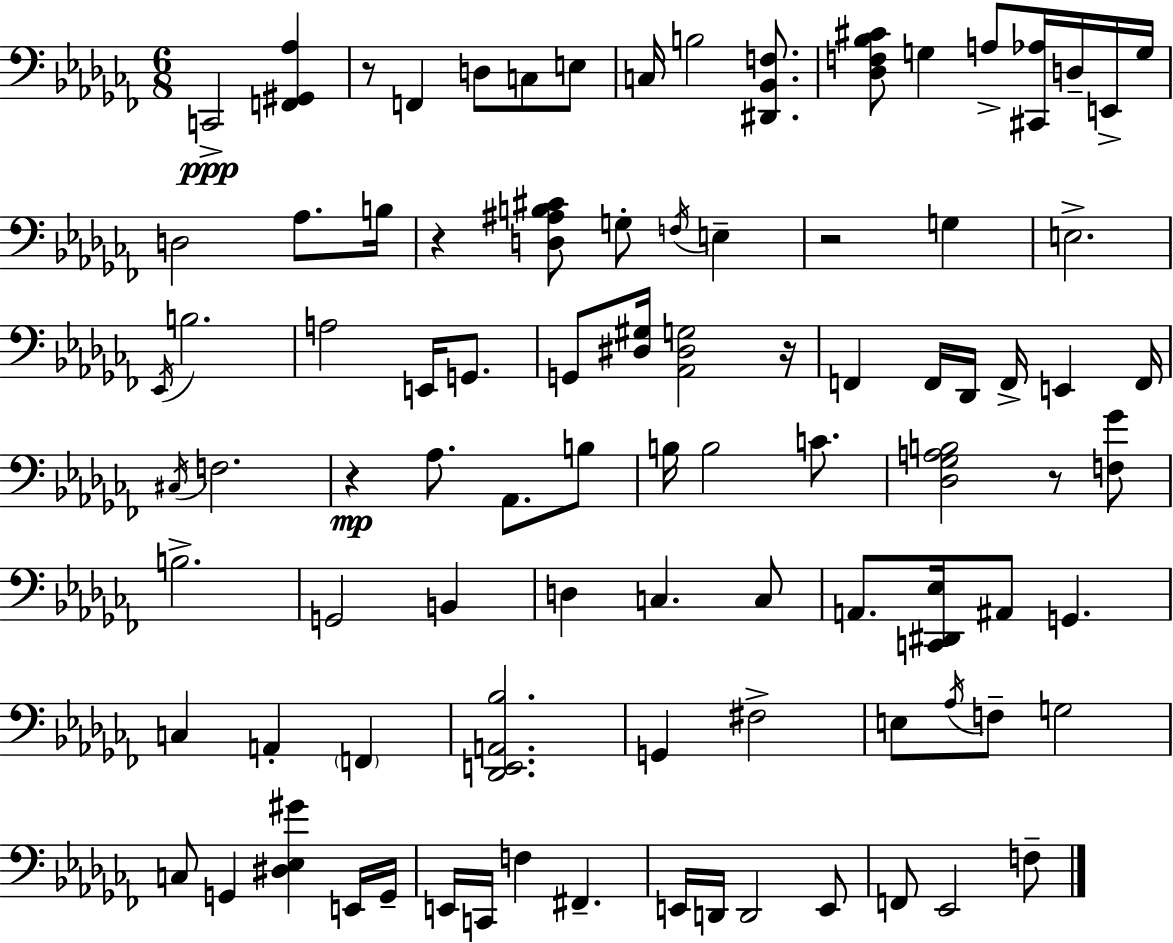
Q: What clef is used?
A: bass